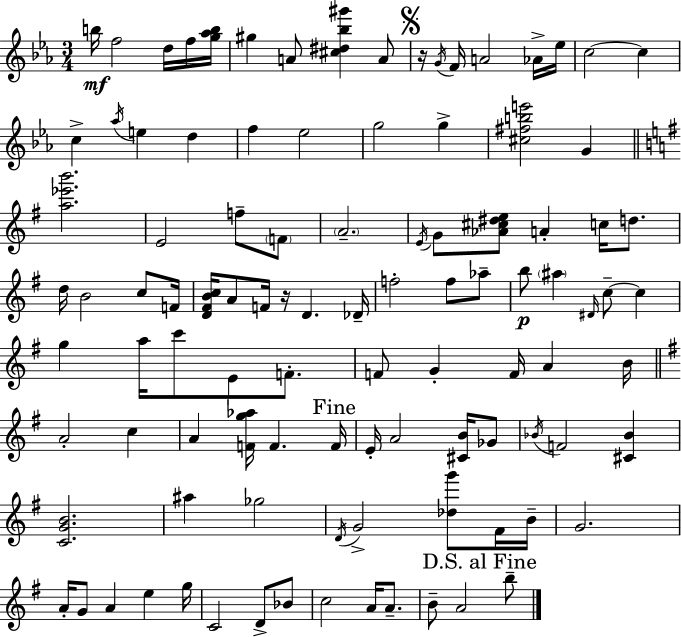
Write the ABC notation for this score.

X:1
T:
M:3/4
L:1/8
K:Eb
!mf!=b/2 f4 d/2 f/2 [ga=b]/2 | ^g2 =A [^c^db^g']2 =A !segno!| z/2 {/G/2} F/2 =A4 !accent!_A/2 e/2 | c4- c2 |
!accent!c2 {/a/2} =e2 d2 | f2 e4 | g4 !accent!g2 | [^c^f=b=e']4 G2 ||
K:G
[a_e'b']6 | E4 !tenuto!=f =F | !tenuto!A6 | {/E/2} G [_A^c^de] .=A2 =c/2 =d3/2 |
d/2 B4 c =F/2 | [DFBc]/2 A =F/2 z/2 D3 !tenuto!_D/2 | .=f4 =f !tenuto!_a | !p!b ^a2 {^D/2} !tenuto!c- c2 |
g2 a/2 c' E .=F3/2 | =F .G2 =F/2 A2 B/2 ||
K:G
.A4 c2 | A2 [=Fg_a]/2 =F3 =F/2 "^Fine"| .E/2 A4 [^CB]/2 _G | {/_B/2} =F4 [^C_B]2 |
[CGB]6 | ^a2 _g4 | {/D/2} !accent!G4 [_dg'] F/2 !tenuto!B/2 | G6 |
.A/2 G A2 e2 g/2 | C4 !accent!D _B | c4 A/2 !tenuto!A3/2 | !tenuto!B A4 !tenuto!b "^D.S. al Fine"|]